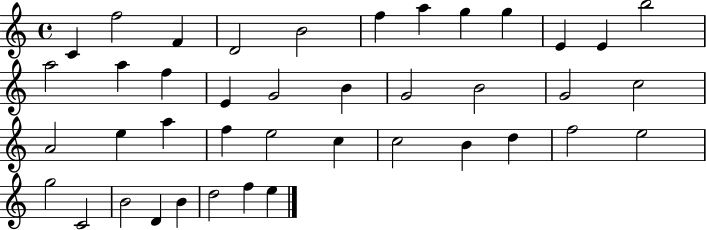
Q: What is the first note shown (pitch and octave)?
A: C4